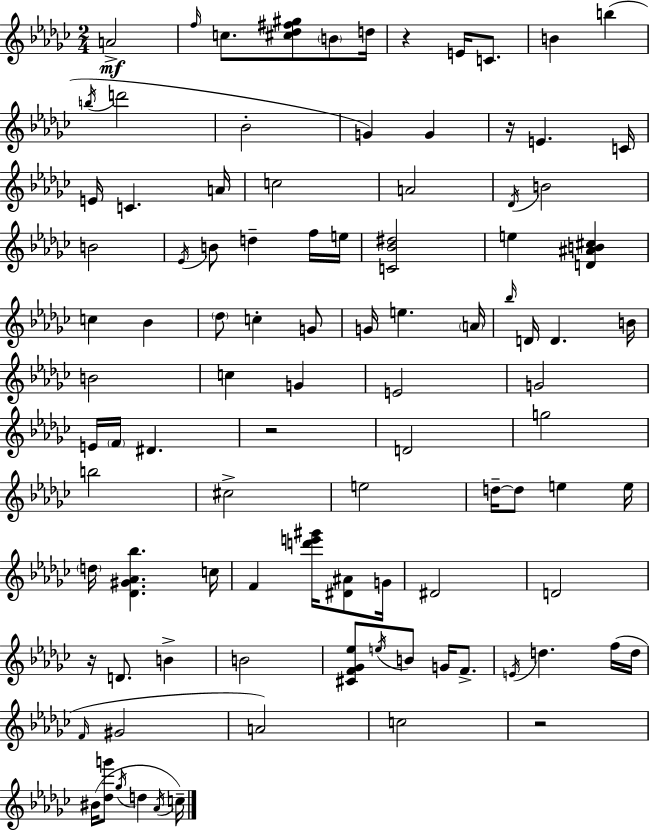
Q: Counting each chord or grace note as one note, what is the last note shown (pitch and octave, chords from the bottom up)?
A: C5